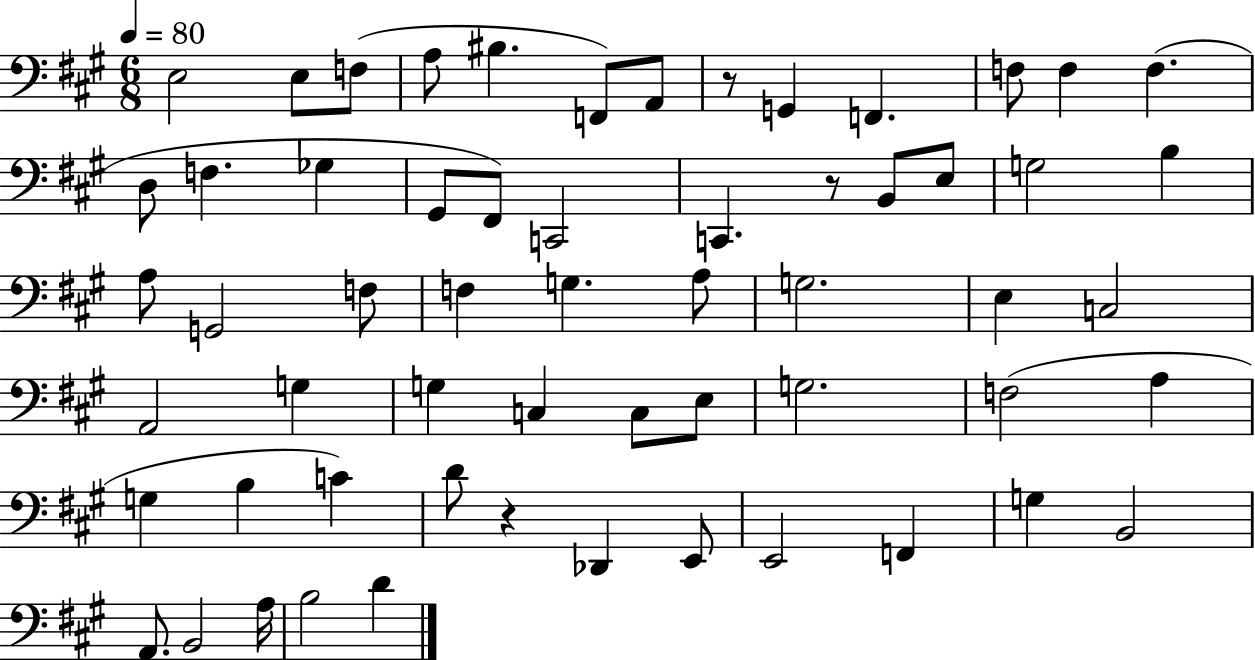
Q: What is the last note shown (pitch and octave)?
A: D4